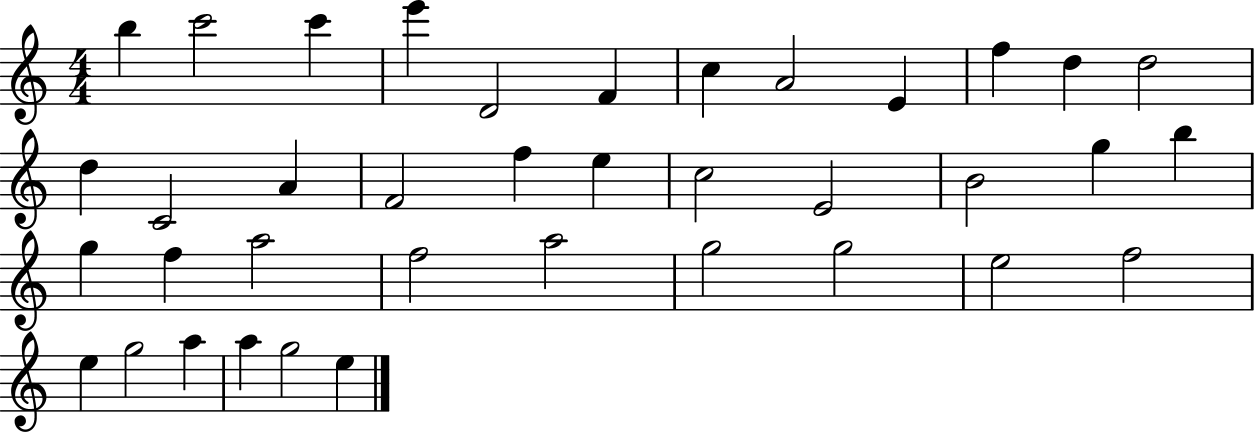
B5/q C6/h C6/q E6/q D4/h F4/q C5/q A4/h E4/q F5/q D5/q D5/h D5/q C4/h A4/q F4/h F5/q E5/q C5/h E4/h B4/h G5/q B5/q G5/q F5/q A5/h F5/h A5/h G5/h G5/h E5/h F5/h E5/q G5/h A5/q A5/q G5/h E5/q